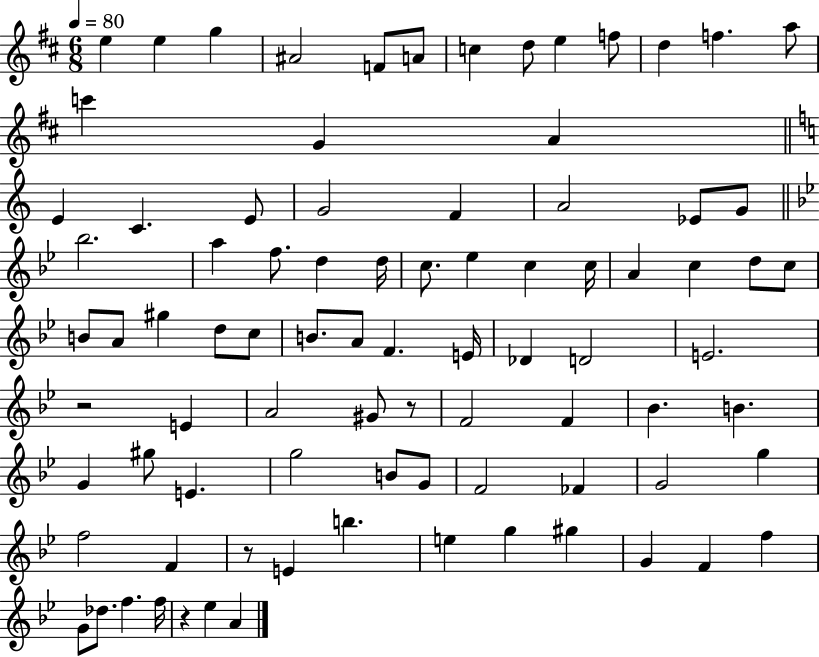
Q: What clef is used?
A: treble